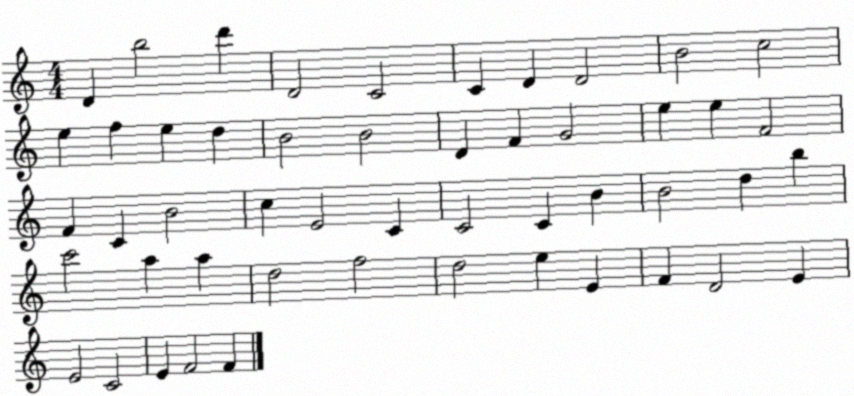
X:1
T:
M:4/4
L:1/8
K:C
D2 b4 d'2 | D4 C4 | C2 D2 D4 | B4 c4 |
e2 f2 e2 d2 | B4 B4 | D2 F2 G4 | e2 e2 F4 |
F2 C2 B4 | c2 E4 C2 | C4 C2 B2 | B4 d2 b2 |
c'4 a2 a2 | d4 f4 | d4 e2 E2 | F2 D4 E2 |
E4 C4 | E2 F4 F2 |]